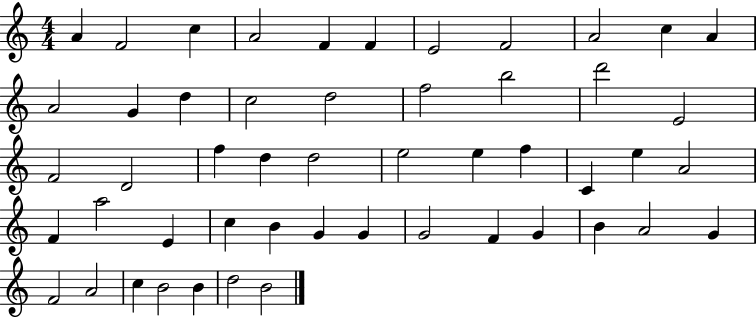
{
  \clef treble
  \numericTimeSignature
  \time 4/4
  \key c \major
  a'4 f'2 c''4 | a'2 f'4 f'4 | e'2 f'2 | a'2 c''4 a'4 | \break a'2 g'4 d''4 | c''2 d''2 | f''2 b''2 | d'''2 e'2 | \break f'2 d'2 | f''4 d''4 d''2 | e''2 e''4 f''4 | c'4 e''4 a'2 | \break f'4 a''2 e'4 | c''4 b'4 g'4 g'4 | g'2 f'4 g'4 | b'4 a'2 g'4 | \break f'2 a'2 | c''4 b'2 b'4 | d''2 b'2 | \bar "|."
}